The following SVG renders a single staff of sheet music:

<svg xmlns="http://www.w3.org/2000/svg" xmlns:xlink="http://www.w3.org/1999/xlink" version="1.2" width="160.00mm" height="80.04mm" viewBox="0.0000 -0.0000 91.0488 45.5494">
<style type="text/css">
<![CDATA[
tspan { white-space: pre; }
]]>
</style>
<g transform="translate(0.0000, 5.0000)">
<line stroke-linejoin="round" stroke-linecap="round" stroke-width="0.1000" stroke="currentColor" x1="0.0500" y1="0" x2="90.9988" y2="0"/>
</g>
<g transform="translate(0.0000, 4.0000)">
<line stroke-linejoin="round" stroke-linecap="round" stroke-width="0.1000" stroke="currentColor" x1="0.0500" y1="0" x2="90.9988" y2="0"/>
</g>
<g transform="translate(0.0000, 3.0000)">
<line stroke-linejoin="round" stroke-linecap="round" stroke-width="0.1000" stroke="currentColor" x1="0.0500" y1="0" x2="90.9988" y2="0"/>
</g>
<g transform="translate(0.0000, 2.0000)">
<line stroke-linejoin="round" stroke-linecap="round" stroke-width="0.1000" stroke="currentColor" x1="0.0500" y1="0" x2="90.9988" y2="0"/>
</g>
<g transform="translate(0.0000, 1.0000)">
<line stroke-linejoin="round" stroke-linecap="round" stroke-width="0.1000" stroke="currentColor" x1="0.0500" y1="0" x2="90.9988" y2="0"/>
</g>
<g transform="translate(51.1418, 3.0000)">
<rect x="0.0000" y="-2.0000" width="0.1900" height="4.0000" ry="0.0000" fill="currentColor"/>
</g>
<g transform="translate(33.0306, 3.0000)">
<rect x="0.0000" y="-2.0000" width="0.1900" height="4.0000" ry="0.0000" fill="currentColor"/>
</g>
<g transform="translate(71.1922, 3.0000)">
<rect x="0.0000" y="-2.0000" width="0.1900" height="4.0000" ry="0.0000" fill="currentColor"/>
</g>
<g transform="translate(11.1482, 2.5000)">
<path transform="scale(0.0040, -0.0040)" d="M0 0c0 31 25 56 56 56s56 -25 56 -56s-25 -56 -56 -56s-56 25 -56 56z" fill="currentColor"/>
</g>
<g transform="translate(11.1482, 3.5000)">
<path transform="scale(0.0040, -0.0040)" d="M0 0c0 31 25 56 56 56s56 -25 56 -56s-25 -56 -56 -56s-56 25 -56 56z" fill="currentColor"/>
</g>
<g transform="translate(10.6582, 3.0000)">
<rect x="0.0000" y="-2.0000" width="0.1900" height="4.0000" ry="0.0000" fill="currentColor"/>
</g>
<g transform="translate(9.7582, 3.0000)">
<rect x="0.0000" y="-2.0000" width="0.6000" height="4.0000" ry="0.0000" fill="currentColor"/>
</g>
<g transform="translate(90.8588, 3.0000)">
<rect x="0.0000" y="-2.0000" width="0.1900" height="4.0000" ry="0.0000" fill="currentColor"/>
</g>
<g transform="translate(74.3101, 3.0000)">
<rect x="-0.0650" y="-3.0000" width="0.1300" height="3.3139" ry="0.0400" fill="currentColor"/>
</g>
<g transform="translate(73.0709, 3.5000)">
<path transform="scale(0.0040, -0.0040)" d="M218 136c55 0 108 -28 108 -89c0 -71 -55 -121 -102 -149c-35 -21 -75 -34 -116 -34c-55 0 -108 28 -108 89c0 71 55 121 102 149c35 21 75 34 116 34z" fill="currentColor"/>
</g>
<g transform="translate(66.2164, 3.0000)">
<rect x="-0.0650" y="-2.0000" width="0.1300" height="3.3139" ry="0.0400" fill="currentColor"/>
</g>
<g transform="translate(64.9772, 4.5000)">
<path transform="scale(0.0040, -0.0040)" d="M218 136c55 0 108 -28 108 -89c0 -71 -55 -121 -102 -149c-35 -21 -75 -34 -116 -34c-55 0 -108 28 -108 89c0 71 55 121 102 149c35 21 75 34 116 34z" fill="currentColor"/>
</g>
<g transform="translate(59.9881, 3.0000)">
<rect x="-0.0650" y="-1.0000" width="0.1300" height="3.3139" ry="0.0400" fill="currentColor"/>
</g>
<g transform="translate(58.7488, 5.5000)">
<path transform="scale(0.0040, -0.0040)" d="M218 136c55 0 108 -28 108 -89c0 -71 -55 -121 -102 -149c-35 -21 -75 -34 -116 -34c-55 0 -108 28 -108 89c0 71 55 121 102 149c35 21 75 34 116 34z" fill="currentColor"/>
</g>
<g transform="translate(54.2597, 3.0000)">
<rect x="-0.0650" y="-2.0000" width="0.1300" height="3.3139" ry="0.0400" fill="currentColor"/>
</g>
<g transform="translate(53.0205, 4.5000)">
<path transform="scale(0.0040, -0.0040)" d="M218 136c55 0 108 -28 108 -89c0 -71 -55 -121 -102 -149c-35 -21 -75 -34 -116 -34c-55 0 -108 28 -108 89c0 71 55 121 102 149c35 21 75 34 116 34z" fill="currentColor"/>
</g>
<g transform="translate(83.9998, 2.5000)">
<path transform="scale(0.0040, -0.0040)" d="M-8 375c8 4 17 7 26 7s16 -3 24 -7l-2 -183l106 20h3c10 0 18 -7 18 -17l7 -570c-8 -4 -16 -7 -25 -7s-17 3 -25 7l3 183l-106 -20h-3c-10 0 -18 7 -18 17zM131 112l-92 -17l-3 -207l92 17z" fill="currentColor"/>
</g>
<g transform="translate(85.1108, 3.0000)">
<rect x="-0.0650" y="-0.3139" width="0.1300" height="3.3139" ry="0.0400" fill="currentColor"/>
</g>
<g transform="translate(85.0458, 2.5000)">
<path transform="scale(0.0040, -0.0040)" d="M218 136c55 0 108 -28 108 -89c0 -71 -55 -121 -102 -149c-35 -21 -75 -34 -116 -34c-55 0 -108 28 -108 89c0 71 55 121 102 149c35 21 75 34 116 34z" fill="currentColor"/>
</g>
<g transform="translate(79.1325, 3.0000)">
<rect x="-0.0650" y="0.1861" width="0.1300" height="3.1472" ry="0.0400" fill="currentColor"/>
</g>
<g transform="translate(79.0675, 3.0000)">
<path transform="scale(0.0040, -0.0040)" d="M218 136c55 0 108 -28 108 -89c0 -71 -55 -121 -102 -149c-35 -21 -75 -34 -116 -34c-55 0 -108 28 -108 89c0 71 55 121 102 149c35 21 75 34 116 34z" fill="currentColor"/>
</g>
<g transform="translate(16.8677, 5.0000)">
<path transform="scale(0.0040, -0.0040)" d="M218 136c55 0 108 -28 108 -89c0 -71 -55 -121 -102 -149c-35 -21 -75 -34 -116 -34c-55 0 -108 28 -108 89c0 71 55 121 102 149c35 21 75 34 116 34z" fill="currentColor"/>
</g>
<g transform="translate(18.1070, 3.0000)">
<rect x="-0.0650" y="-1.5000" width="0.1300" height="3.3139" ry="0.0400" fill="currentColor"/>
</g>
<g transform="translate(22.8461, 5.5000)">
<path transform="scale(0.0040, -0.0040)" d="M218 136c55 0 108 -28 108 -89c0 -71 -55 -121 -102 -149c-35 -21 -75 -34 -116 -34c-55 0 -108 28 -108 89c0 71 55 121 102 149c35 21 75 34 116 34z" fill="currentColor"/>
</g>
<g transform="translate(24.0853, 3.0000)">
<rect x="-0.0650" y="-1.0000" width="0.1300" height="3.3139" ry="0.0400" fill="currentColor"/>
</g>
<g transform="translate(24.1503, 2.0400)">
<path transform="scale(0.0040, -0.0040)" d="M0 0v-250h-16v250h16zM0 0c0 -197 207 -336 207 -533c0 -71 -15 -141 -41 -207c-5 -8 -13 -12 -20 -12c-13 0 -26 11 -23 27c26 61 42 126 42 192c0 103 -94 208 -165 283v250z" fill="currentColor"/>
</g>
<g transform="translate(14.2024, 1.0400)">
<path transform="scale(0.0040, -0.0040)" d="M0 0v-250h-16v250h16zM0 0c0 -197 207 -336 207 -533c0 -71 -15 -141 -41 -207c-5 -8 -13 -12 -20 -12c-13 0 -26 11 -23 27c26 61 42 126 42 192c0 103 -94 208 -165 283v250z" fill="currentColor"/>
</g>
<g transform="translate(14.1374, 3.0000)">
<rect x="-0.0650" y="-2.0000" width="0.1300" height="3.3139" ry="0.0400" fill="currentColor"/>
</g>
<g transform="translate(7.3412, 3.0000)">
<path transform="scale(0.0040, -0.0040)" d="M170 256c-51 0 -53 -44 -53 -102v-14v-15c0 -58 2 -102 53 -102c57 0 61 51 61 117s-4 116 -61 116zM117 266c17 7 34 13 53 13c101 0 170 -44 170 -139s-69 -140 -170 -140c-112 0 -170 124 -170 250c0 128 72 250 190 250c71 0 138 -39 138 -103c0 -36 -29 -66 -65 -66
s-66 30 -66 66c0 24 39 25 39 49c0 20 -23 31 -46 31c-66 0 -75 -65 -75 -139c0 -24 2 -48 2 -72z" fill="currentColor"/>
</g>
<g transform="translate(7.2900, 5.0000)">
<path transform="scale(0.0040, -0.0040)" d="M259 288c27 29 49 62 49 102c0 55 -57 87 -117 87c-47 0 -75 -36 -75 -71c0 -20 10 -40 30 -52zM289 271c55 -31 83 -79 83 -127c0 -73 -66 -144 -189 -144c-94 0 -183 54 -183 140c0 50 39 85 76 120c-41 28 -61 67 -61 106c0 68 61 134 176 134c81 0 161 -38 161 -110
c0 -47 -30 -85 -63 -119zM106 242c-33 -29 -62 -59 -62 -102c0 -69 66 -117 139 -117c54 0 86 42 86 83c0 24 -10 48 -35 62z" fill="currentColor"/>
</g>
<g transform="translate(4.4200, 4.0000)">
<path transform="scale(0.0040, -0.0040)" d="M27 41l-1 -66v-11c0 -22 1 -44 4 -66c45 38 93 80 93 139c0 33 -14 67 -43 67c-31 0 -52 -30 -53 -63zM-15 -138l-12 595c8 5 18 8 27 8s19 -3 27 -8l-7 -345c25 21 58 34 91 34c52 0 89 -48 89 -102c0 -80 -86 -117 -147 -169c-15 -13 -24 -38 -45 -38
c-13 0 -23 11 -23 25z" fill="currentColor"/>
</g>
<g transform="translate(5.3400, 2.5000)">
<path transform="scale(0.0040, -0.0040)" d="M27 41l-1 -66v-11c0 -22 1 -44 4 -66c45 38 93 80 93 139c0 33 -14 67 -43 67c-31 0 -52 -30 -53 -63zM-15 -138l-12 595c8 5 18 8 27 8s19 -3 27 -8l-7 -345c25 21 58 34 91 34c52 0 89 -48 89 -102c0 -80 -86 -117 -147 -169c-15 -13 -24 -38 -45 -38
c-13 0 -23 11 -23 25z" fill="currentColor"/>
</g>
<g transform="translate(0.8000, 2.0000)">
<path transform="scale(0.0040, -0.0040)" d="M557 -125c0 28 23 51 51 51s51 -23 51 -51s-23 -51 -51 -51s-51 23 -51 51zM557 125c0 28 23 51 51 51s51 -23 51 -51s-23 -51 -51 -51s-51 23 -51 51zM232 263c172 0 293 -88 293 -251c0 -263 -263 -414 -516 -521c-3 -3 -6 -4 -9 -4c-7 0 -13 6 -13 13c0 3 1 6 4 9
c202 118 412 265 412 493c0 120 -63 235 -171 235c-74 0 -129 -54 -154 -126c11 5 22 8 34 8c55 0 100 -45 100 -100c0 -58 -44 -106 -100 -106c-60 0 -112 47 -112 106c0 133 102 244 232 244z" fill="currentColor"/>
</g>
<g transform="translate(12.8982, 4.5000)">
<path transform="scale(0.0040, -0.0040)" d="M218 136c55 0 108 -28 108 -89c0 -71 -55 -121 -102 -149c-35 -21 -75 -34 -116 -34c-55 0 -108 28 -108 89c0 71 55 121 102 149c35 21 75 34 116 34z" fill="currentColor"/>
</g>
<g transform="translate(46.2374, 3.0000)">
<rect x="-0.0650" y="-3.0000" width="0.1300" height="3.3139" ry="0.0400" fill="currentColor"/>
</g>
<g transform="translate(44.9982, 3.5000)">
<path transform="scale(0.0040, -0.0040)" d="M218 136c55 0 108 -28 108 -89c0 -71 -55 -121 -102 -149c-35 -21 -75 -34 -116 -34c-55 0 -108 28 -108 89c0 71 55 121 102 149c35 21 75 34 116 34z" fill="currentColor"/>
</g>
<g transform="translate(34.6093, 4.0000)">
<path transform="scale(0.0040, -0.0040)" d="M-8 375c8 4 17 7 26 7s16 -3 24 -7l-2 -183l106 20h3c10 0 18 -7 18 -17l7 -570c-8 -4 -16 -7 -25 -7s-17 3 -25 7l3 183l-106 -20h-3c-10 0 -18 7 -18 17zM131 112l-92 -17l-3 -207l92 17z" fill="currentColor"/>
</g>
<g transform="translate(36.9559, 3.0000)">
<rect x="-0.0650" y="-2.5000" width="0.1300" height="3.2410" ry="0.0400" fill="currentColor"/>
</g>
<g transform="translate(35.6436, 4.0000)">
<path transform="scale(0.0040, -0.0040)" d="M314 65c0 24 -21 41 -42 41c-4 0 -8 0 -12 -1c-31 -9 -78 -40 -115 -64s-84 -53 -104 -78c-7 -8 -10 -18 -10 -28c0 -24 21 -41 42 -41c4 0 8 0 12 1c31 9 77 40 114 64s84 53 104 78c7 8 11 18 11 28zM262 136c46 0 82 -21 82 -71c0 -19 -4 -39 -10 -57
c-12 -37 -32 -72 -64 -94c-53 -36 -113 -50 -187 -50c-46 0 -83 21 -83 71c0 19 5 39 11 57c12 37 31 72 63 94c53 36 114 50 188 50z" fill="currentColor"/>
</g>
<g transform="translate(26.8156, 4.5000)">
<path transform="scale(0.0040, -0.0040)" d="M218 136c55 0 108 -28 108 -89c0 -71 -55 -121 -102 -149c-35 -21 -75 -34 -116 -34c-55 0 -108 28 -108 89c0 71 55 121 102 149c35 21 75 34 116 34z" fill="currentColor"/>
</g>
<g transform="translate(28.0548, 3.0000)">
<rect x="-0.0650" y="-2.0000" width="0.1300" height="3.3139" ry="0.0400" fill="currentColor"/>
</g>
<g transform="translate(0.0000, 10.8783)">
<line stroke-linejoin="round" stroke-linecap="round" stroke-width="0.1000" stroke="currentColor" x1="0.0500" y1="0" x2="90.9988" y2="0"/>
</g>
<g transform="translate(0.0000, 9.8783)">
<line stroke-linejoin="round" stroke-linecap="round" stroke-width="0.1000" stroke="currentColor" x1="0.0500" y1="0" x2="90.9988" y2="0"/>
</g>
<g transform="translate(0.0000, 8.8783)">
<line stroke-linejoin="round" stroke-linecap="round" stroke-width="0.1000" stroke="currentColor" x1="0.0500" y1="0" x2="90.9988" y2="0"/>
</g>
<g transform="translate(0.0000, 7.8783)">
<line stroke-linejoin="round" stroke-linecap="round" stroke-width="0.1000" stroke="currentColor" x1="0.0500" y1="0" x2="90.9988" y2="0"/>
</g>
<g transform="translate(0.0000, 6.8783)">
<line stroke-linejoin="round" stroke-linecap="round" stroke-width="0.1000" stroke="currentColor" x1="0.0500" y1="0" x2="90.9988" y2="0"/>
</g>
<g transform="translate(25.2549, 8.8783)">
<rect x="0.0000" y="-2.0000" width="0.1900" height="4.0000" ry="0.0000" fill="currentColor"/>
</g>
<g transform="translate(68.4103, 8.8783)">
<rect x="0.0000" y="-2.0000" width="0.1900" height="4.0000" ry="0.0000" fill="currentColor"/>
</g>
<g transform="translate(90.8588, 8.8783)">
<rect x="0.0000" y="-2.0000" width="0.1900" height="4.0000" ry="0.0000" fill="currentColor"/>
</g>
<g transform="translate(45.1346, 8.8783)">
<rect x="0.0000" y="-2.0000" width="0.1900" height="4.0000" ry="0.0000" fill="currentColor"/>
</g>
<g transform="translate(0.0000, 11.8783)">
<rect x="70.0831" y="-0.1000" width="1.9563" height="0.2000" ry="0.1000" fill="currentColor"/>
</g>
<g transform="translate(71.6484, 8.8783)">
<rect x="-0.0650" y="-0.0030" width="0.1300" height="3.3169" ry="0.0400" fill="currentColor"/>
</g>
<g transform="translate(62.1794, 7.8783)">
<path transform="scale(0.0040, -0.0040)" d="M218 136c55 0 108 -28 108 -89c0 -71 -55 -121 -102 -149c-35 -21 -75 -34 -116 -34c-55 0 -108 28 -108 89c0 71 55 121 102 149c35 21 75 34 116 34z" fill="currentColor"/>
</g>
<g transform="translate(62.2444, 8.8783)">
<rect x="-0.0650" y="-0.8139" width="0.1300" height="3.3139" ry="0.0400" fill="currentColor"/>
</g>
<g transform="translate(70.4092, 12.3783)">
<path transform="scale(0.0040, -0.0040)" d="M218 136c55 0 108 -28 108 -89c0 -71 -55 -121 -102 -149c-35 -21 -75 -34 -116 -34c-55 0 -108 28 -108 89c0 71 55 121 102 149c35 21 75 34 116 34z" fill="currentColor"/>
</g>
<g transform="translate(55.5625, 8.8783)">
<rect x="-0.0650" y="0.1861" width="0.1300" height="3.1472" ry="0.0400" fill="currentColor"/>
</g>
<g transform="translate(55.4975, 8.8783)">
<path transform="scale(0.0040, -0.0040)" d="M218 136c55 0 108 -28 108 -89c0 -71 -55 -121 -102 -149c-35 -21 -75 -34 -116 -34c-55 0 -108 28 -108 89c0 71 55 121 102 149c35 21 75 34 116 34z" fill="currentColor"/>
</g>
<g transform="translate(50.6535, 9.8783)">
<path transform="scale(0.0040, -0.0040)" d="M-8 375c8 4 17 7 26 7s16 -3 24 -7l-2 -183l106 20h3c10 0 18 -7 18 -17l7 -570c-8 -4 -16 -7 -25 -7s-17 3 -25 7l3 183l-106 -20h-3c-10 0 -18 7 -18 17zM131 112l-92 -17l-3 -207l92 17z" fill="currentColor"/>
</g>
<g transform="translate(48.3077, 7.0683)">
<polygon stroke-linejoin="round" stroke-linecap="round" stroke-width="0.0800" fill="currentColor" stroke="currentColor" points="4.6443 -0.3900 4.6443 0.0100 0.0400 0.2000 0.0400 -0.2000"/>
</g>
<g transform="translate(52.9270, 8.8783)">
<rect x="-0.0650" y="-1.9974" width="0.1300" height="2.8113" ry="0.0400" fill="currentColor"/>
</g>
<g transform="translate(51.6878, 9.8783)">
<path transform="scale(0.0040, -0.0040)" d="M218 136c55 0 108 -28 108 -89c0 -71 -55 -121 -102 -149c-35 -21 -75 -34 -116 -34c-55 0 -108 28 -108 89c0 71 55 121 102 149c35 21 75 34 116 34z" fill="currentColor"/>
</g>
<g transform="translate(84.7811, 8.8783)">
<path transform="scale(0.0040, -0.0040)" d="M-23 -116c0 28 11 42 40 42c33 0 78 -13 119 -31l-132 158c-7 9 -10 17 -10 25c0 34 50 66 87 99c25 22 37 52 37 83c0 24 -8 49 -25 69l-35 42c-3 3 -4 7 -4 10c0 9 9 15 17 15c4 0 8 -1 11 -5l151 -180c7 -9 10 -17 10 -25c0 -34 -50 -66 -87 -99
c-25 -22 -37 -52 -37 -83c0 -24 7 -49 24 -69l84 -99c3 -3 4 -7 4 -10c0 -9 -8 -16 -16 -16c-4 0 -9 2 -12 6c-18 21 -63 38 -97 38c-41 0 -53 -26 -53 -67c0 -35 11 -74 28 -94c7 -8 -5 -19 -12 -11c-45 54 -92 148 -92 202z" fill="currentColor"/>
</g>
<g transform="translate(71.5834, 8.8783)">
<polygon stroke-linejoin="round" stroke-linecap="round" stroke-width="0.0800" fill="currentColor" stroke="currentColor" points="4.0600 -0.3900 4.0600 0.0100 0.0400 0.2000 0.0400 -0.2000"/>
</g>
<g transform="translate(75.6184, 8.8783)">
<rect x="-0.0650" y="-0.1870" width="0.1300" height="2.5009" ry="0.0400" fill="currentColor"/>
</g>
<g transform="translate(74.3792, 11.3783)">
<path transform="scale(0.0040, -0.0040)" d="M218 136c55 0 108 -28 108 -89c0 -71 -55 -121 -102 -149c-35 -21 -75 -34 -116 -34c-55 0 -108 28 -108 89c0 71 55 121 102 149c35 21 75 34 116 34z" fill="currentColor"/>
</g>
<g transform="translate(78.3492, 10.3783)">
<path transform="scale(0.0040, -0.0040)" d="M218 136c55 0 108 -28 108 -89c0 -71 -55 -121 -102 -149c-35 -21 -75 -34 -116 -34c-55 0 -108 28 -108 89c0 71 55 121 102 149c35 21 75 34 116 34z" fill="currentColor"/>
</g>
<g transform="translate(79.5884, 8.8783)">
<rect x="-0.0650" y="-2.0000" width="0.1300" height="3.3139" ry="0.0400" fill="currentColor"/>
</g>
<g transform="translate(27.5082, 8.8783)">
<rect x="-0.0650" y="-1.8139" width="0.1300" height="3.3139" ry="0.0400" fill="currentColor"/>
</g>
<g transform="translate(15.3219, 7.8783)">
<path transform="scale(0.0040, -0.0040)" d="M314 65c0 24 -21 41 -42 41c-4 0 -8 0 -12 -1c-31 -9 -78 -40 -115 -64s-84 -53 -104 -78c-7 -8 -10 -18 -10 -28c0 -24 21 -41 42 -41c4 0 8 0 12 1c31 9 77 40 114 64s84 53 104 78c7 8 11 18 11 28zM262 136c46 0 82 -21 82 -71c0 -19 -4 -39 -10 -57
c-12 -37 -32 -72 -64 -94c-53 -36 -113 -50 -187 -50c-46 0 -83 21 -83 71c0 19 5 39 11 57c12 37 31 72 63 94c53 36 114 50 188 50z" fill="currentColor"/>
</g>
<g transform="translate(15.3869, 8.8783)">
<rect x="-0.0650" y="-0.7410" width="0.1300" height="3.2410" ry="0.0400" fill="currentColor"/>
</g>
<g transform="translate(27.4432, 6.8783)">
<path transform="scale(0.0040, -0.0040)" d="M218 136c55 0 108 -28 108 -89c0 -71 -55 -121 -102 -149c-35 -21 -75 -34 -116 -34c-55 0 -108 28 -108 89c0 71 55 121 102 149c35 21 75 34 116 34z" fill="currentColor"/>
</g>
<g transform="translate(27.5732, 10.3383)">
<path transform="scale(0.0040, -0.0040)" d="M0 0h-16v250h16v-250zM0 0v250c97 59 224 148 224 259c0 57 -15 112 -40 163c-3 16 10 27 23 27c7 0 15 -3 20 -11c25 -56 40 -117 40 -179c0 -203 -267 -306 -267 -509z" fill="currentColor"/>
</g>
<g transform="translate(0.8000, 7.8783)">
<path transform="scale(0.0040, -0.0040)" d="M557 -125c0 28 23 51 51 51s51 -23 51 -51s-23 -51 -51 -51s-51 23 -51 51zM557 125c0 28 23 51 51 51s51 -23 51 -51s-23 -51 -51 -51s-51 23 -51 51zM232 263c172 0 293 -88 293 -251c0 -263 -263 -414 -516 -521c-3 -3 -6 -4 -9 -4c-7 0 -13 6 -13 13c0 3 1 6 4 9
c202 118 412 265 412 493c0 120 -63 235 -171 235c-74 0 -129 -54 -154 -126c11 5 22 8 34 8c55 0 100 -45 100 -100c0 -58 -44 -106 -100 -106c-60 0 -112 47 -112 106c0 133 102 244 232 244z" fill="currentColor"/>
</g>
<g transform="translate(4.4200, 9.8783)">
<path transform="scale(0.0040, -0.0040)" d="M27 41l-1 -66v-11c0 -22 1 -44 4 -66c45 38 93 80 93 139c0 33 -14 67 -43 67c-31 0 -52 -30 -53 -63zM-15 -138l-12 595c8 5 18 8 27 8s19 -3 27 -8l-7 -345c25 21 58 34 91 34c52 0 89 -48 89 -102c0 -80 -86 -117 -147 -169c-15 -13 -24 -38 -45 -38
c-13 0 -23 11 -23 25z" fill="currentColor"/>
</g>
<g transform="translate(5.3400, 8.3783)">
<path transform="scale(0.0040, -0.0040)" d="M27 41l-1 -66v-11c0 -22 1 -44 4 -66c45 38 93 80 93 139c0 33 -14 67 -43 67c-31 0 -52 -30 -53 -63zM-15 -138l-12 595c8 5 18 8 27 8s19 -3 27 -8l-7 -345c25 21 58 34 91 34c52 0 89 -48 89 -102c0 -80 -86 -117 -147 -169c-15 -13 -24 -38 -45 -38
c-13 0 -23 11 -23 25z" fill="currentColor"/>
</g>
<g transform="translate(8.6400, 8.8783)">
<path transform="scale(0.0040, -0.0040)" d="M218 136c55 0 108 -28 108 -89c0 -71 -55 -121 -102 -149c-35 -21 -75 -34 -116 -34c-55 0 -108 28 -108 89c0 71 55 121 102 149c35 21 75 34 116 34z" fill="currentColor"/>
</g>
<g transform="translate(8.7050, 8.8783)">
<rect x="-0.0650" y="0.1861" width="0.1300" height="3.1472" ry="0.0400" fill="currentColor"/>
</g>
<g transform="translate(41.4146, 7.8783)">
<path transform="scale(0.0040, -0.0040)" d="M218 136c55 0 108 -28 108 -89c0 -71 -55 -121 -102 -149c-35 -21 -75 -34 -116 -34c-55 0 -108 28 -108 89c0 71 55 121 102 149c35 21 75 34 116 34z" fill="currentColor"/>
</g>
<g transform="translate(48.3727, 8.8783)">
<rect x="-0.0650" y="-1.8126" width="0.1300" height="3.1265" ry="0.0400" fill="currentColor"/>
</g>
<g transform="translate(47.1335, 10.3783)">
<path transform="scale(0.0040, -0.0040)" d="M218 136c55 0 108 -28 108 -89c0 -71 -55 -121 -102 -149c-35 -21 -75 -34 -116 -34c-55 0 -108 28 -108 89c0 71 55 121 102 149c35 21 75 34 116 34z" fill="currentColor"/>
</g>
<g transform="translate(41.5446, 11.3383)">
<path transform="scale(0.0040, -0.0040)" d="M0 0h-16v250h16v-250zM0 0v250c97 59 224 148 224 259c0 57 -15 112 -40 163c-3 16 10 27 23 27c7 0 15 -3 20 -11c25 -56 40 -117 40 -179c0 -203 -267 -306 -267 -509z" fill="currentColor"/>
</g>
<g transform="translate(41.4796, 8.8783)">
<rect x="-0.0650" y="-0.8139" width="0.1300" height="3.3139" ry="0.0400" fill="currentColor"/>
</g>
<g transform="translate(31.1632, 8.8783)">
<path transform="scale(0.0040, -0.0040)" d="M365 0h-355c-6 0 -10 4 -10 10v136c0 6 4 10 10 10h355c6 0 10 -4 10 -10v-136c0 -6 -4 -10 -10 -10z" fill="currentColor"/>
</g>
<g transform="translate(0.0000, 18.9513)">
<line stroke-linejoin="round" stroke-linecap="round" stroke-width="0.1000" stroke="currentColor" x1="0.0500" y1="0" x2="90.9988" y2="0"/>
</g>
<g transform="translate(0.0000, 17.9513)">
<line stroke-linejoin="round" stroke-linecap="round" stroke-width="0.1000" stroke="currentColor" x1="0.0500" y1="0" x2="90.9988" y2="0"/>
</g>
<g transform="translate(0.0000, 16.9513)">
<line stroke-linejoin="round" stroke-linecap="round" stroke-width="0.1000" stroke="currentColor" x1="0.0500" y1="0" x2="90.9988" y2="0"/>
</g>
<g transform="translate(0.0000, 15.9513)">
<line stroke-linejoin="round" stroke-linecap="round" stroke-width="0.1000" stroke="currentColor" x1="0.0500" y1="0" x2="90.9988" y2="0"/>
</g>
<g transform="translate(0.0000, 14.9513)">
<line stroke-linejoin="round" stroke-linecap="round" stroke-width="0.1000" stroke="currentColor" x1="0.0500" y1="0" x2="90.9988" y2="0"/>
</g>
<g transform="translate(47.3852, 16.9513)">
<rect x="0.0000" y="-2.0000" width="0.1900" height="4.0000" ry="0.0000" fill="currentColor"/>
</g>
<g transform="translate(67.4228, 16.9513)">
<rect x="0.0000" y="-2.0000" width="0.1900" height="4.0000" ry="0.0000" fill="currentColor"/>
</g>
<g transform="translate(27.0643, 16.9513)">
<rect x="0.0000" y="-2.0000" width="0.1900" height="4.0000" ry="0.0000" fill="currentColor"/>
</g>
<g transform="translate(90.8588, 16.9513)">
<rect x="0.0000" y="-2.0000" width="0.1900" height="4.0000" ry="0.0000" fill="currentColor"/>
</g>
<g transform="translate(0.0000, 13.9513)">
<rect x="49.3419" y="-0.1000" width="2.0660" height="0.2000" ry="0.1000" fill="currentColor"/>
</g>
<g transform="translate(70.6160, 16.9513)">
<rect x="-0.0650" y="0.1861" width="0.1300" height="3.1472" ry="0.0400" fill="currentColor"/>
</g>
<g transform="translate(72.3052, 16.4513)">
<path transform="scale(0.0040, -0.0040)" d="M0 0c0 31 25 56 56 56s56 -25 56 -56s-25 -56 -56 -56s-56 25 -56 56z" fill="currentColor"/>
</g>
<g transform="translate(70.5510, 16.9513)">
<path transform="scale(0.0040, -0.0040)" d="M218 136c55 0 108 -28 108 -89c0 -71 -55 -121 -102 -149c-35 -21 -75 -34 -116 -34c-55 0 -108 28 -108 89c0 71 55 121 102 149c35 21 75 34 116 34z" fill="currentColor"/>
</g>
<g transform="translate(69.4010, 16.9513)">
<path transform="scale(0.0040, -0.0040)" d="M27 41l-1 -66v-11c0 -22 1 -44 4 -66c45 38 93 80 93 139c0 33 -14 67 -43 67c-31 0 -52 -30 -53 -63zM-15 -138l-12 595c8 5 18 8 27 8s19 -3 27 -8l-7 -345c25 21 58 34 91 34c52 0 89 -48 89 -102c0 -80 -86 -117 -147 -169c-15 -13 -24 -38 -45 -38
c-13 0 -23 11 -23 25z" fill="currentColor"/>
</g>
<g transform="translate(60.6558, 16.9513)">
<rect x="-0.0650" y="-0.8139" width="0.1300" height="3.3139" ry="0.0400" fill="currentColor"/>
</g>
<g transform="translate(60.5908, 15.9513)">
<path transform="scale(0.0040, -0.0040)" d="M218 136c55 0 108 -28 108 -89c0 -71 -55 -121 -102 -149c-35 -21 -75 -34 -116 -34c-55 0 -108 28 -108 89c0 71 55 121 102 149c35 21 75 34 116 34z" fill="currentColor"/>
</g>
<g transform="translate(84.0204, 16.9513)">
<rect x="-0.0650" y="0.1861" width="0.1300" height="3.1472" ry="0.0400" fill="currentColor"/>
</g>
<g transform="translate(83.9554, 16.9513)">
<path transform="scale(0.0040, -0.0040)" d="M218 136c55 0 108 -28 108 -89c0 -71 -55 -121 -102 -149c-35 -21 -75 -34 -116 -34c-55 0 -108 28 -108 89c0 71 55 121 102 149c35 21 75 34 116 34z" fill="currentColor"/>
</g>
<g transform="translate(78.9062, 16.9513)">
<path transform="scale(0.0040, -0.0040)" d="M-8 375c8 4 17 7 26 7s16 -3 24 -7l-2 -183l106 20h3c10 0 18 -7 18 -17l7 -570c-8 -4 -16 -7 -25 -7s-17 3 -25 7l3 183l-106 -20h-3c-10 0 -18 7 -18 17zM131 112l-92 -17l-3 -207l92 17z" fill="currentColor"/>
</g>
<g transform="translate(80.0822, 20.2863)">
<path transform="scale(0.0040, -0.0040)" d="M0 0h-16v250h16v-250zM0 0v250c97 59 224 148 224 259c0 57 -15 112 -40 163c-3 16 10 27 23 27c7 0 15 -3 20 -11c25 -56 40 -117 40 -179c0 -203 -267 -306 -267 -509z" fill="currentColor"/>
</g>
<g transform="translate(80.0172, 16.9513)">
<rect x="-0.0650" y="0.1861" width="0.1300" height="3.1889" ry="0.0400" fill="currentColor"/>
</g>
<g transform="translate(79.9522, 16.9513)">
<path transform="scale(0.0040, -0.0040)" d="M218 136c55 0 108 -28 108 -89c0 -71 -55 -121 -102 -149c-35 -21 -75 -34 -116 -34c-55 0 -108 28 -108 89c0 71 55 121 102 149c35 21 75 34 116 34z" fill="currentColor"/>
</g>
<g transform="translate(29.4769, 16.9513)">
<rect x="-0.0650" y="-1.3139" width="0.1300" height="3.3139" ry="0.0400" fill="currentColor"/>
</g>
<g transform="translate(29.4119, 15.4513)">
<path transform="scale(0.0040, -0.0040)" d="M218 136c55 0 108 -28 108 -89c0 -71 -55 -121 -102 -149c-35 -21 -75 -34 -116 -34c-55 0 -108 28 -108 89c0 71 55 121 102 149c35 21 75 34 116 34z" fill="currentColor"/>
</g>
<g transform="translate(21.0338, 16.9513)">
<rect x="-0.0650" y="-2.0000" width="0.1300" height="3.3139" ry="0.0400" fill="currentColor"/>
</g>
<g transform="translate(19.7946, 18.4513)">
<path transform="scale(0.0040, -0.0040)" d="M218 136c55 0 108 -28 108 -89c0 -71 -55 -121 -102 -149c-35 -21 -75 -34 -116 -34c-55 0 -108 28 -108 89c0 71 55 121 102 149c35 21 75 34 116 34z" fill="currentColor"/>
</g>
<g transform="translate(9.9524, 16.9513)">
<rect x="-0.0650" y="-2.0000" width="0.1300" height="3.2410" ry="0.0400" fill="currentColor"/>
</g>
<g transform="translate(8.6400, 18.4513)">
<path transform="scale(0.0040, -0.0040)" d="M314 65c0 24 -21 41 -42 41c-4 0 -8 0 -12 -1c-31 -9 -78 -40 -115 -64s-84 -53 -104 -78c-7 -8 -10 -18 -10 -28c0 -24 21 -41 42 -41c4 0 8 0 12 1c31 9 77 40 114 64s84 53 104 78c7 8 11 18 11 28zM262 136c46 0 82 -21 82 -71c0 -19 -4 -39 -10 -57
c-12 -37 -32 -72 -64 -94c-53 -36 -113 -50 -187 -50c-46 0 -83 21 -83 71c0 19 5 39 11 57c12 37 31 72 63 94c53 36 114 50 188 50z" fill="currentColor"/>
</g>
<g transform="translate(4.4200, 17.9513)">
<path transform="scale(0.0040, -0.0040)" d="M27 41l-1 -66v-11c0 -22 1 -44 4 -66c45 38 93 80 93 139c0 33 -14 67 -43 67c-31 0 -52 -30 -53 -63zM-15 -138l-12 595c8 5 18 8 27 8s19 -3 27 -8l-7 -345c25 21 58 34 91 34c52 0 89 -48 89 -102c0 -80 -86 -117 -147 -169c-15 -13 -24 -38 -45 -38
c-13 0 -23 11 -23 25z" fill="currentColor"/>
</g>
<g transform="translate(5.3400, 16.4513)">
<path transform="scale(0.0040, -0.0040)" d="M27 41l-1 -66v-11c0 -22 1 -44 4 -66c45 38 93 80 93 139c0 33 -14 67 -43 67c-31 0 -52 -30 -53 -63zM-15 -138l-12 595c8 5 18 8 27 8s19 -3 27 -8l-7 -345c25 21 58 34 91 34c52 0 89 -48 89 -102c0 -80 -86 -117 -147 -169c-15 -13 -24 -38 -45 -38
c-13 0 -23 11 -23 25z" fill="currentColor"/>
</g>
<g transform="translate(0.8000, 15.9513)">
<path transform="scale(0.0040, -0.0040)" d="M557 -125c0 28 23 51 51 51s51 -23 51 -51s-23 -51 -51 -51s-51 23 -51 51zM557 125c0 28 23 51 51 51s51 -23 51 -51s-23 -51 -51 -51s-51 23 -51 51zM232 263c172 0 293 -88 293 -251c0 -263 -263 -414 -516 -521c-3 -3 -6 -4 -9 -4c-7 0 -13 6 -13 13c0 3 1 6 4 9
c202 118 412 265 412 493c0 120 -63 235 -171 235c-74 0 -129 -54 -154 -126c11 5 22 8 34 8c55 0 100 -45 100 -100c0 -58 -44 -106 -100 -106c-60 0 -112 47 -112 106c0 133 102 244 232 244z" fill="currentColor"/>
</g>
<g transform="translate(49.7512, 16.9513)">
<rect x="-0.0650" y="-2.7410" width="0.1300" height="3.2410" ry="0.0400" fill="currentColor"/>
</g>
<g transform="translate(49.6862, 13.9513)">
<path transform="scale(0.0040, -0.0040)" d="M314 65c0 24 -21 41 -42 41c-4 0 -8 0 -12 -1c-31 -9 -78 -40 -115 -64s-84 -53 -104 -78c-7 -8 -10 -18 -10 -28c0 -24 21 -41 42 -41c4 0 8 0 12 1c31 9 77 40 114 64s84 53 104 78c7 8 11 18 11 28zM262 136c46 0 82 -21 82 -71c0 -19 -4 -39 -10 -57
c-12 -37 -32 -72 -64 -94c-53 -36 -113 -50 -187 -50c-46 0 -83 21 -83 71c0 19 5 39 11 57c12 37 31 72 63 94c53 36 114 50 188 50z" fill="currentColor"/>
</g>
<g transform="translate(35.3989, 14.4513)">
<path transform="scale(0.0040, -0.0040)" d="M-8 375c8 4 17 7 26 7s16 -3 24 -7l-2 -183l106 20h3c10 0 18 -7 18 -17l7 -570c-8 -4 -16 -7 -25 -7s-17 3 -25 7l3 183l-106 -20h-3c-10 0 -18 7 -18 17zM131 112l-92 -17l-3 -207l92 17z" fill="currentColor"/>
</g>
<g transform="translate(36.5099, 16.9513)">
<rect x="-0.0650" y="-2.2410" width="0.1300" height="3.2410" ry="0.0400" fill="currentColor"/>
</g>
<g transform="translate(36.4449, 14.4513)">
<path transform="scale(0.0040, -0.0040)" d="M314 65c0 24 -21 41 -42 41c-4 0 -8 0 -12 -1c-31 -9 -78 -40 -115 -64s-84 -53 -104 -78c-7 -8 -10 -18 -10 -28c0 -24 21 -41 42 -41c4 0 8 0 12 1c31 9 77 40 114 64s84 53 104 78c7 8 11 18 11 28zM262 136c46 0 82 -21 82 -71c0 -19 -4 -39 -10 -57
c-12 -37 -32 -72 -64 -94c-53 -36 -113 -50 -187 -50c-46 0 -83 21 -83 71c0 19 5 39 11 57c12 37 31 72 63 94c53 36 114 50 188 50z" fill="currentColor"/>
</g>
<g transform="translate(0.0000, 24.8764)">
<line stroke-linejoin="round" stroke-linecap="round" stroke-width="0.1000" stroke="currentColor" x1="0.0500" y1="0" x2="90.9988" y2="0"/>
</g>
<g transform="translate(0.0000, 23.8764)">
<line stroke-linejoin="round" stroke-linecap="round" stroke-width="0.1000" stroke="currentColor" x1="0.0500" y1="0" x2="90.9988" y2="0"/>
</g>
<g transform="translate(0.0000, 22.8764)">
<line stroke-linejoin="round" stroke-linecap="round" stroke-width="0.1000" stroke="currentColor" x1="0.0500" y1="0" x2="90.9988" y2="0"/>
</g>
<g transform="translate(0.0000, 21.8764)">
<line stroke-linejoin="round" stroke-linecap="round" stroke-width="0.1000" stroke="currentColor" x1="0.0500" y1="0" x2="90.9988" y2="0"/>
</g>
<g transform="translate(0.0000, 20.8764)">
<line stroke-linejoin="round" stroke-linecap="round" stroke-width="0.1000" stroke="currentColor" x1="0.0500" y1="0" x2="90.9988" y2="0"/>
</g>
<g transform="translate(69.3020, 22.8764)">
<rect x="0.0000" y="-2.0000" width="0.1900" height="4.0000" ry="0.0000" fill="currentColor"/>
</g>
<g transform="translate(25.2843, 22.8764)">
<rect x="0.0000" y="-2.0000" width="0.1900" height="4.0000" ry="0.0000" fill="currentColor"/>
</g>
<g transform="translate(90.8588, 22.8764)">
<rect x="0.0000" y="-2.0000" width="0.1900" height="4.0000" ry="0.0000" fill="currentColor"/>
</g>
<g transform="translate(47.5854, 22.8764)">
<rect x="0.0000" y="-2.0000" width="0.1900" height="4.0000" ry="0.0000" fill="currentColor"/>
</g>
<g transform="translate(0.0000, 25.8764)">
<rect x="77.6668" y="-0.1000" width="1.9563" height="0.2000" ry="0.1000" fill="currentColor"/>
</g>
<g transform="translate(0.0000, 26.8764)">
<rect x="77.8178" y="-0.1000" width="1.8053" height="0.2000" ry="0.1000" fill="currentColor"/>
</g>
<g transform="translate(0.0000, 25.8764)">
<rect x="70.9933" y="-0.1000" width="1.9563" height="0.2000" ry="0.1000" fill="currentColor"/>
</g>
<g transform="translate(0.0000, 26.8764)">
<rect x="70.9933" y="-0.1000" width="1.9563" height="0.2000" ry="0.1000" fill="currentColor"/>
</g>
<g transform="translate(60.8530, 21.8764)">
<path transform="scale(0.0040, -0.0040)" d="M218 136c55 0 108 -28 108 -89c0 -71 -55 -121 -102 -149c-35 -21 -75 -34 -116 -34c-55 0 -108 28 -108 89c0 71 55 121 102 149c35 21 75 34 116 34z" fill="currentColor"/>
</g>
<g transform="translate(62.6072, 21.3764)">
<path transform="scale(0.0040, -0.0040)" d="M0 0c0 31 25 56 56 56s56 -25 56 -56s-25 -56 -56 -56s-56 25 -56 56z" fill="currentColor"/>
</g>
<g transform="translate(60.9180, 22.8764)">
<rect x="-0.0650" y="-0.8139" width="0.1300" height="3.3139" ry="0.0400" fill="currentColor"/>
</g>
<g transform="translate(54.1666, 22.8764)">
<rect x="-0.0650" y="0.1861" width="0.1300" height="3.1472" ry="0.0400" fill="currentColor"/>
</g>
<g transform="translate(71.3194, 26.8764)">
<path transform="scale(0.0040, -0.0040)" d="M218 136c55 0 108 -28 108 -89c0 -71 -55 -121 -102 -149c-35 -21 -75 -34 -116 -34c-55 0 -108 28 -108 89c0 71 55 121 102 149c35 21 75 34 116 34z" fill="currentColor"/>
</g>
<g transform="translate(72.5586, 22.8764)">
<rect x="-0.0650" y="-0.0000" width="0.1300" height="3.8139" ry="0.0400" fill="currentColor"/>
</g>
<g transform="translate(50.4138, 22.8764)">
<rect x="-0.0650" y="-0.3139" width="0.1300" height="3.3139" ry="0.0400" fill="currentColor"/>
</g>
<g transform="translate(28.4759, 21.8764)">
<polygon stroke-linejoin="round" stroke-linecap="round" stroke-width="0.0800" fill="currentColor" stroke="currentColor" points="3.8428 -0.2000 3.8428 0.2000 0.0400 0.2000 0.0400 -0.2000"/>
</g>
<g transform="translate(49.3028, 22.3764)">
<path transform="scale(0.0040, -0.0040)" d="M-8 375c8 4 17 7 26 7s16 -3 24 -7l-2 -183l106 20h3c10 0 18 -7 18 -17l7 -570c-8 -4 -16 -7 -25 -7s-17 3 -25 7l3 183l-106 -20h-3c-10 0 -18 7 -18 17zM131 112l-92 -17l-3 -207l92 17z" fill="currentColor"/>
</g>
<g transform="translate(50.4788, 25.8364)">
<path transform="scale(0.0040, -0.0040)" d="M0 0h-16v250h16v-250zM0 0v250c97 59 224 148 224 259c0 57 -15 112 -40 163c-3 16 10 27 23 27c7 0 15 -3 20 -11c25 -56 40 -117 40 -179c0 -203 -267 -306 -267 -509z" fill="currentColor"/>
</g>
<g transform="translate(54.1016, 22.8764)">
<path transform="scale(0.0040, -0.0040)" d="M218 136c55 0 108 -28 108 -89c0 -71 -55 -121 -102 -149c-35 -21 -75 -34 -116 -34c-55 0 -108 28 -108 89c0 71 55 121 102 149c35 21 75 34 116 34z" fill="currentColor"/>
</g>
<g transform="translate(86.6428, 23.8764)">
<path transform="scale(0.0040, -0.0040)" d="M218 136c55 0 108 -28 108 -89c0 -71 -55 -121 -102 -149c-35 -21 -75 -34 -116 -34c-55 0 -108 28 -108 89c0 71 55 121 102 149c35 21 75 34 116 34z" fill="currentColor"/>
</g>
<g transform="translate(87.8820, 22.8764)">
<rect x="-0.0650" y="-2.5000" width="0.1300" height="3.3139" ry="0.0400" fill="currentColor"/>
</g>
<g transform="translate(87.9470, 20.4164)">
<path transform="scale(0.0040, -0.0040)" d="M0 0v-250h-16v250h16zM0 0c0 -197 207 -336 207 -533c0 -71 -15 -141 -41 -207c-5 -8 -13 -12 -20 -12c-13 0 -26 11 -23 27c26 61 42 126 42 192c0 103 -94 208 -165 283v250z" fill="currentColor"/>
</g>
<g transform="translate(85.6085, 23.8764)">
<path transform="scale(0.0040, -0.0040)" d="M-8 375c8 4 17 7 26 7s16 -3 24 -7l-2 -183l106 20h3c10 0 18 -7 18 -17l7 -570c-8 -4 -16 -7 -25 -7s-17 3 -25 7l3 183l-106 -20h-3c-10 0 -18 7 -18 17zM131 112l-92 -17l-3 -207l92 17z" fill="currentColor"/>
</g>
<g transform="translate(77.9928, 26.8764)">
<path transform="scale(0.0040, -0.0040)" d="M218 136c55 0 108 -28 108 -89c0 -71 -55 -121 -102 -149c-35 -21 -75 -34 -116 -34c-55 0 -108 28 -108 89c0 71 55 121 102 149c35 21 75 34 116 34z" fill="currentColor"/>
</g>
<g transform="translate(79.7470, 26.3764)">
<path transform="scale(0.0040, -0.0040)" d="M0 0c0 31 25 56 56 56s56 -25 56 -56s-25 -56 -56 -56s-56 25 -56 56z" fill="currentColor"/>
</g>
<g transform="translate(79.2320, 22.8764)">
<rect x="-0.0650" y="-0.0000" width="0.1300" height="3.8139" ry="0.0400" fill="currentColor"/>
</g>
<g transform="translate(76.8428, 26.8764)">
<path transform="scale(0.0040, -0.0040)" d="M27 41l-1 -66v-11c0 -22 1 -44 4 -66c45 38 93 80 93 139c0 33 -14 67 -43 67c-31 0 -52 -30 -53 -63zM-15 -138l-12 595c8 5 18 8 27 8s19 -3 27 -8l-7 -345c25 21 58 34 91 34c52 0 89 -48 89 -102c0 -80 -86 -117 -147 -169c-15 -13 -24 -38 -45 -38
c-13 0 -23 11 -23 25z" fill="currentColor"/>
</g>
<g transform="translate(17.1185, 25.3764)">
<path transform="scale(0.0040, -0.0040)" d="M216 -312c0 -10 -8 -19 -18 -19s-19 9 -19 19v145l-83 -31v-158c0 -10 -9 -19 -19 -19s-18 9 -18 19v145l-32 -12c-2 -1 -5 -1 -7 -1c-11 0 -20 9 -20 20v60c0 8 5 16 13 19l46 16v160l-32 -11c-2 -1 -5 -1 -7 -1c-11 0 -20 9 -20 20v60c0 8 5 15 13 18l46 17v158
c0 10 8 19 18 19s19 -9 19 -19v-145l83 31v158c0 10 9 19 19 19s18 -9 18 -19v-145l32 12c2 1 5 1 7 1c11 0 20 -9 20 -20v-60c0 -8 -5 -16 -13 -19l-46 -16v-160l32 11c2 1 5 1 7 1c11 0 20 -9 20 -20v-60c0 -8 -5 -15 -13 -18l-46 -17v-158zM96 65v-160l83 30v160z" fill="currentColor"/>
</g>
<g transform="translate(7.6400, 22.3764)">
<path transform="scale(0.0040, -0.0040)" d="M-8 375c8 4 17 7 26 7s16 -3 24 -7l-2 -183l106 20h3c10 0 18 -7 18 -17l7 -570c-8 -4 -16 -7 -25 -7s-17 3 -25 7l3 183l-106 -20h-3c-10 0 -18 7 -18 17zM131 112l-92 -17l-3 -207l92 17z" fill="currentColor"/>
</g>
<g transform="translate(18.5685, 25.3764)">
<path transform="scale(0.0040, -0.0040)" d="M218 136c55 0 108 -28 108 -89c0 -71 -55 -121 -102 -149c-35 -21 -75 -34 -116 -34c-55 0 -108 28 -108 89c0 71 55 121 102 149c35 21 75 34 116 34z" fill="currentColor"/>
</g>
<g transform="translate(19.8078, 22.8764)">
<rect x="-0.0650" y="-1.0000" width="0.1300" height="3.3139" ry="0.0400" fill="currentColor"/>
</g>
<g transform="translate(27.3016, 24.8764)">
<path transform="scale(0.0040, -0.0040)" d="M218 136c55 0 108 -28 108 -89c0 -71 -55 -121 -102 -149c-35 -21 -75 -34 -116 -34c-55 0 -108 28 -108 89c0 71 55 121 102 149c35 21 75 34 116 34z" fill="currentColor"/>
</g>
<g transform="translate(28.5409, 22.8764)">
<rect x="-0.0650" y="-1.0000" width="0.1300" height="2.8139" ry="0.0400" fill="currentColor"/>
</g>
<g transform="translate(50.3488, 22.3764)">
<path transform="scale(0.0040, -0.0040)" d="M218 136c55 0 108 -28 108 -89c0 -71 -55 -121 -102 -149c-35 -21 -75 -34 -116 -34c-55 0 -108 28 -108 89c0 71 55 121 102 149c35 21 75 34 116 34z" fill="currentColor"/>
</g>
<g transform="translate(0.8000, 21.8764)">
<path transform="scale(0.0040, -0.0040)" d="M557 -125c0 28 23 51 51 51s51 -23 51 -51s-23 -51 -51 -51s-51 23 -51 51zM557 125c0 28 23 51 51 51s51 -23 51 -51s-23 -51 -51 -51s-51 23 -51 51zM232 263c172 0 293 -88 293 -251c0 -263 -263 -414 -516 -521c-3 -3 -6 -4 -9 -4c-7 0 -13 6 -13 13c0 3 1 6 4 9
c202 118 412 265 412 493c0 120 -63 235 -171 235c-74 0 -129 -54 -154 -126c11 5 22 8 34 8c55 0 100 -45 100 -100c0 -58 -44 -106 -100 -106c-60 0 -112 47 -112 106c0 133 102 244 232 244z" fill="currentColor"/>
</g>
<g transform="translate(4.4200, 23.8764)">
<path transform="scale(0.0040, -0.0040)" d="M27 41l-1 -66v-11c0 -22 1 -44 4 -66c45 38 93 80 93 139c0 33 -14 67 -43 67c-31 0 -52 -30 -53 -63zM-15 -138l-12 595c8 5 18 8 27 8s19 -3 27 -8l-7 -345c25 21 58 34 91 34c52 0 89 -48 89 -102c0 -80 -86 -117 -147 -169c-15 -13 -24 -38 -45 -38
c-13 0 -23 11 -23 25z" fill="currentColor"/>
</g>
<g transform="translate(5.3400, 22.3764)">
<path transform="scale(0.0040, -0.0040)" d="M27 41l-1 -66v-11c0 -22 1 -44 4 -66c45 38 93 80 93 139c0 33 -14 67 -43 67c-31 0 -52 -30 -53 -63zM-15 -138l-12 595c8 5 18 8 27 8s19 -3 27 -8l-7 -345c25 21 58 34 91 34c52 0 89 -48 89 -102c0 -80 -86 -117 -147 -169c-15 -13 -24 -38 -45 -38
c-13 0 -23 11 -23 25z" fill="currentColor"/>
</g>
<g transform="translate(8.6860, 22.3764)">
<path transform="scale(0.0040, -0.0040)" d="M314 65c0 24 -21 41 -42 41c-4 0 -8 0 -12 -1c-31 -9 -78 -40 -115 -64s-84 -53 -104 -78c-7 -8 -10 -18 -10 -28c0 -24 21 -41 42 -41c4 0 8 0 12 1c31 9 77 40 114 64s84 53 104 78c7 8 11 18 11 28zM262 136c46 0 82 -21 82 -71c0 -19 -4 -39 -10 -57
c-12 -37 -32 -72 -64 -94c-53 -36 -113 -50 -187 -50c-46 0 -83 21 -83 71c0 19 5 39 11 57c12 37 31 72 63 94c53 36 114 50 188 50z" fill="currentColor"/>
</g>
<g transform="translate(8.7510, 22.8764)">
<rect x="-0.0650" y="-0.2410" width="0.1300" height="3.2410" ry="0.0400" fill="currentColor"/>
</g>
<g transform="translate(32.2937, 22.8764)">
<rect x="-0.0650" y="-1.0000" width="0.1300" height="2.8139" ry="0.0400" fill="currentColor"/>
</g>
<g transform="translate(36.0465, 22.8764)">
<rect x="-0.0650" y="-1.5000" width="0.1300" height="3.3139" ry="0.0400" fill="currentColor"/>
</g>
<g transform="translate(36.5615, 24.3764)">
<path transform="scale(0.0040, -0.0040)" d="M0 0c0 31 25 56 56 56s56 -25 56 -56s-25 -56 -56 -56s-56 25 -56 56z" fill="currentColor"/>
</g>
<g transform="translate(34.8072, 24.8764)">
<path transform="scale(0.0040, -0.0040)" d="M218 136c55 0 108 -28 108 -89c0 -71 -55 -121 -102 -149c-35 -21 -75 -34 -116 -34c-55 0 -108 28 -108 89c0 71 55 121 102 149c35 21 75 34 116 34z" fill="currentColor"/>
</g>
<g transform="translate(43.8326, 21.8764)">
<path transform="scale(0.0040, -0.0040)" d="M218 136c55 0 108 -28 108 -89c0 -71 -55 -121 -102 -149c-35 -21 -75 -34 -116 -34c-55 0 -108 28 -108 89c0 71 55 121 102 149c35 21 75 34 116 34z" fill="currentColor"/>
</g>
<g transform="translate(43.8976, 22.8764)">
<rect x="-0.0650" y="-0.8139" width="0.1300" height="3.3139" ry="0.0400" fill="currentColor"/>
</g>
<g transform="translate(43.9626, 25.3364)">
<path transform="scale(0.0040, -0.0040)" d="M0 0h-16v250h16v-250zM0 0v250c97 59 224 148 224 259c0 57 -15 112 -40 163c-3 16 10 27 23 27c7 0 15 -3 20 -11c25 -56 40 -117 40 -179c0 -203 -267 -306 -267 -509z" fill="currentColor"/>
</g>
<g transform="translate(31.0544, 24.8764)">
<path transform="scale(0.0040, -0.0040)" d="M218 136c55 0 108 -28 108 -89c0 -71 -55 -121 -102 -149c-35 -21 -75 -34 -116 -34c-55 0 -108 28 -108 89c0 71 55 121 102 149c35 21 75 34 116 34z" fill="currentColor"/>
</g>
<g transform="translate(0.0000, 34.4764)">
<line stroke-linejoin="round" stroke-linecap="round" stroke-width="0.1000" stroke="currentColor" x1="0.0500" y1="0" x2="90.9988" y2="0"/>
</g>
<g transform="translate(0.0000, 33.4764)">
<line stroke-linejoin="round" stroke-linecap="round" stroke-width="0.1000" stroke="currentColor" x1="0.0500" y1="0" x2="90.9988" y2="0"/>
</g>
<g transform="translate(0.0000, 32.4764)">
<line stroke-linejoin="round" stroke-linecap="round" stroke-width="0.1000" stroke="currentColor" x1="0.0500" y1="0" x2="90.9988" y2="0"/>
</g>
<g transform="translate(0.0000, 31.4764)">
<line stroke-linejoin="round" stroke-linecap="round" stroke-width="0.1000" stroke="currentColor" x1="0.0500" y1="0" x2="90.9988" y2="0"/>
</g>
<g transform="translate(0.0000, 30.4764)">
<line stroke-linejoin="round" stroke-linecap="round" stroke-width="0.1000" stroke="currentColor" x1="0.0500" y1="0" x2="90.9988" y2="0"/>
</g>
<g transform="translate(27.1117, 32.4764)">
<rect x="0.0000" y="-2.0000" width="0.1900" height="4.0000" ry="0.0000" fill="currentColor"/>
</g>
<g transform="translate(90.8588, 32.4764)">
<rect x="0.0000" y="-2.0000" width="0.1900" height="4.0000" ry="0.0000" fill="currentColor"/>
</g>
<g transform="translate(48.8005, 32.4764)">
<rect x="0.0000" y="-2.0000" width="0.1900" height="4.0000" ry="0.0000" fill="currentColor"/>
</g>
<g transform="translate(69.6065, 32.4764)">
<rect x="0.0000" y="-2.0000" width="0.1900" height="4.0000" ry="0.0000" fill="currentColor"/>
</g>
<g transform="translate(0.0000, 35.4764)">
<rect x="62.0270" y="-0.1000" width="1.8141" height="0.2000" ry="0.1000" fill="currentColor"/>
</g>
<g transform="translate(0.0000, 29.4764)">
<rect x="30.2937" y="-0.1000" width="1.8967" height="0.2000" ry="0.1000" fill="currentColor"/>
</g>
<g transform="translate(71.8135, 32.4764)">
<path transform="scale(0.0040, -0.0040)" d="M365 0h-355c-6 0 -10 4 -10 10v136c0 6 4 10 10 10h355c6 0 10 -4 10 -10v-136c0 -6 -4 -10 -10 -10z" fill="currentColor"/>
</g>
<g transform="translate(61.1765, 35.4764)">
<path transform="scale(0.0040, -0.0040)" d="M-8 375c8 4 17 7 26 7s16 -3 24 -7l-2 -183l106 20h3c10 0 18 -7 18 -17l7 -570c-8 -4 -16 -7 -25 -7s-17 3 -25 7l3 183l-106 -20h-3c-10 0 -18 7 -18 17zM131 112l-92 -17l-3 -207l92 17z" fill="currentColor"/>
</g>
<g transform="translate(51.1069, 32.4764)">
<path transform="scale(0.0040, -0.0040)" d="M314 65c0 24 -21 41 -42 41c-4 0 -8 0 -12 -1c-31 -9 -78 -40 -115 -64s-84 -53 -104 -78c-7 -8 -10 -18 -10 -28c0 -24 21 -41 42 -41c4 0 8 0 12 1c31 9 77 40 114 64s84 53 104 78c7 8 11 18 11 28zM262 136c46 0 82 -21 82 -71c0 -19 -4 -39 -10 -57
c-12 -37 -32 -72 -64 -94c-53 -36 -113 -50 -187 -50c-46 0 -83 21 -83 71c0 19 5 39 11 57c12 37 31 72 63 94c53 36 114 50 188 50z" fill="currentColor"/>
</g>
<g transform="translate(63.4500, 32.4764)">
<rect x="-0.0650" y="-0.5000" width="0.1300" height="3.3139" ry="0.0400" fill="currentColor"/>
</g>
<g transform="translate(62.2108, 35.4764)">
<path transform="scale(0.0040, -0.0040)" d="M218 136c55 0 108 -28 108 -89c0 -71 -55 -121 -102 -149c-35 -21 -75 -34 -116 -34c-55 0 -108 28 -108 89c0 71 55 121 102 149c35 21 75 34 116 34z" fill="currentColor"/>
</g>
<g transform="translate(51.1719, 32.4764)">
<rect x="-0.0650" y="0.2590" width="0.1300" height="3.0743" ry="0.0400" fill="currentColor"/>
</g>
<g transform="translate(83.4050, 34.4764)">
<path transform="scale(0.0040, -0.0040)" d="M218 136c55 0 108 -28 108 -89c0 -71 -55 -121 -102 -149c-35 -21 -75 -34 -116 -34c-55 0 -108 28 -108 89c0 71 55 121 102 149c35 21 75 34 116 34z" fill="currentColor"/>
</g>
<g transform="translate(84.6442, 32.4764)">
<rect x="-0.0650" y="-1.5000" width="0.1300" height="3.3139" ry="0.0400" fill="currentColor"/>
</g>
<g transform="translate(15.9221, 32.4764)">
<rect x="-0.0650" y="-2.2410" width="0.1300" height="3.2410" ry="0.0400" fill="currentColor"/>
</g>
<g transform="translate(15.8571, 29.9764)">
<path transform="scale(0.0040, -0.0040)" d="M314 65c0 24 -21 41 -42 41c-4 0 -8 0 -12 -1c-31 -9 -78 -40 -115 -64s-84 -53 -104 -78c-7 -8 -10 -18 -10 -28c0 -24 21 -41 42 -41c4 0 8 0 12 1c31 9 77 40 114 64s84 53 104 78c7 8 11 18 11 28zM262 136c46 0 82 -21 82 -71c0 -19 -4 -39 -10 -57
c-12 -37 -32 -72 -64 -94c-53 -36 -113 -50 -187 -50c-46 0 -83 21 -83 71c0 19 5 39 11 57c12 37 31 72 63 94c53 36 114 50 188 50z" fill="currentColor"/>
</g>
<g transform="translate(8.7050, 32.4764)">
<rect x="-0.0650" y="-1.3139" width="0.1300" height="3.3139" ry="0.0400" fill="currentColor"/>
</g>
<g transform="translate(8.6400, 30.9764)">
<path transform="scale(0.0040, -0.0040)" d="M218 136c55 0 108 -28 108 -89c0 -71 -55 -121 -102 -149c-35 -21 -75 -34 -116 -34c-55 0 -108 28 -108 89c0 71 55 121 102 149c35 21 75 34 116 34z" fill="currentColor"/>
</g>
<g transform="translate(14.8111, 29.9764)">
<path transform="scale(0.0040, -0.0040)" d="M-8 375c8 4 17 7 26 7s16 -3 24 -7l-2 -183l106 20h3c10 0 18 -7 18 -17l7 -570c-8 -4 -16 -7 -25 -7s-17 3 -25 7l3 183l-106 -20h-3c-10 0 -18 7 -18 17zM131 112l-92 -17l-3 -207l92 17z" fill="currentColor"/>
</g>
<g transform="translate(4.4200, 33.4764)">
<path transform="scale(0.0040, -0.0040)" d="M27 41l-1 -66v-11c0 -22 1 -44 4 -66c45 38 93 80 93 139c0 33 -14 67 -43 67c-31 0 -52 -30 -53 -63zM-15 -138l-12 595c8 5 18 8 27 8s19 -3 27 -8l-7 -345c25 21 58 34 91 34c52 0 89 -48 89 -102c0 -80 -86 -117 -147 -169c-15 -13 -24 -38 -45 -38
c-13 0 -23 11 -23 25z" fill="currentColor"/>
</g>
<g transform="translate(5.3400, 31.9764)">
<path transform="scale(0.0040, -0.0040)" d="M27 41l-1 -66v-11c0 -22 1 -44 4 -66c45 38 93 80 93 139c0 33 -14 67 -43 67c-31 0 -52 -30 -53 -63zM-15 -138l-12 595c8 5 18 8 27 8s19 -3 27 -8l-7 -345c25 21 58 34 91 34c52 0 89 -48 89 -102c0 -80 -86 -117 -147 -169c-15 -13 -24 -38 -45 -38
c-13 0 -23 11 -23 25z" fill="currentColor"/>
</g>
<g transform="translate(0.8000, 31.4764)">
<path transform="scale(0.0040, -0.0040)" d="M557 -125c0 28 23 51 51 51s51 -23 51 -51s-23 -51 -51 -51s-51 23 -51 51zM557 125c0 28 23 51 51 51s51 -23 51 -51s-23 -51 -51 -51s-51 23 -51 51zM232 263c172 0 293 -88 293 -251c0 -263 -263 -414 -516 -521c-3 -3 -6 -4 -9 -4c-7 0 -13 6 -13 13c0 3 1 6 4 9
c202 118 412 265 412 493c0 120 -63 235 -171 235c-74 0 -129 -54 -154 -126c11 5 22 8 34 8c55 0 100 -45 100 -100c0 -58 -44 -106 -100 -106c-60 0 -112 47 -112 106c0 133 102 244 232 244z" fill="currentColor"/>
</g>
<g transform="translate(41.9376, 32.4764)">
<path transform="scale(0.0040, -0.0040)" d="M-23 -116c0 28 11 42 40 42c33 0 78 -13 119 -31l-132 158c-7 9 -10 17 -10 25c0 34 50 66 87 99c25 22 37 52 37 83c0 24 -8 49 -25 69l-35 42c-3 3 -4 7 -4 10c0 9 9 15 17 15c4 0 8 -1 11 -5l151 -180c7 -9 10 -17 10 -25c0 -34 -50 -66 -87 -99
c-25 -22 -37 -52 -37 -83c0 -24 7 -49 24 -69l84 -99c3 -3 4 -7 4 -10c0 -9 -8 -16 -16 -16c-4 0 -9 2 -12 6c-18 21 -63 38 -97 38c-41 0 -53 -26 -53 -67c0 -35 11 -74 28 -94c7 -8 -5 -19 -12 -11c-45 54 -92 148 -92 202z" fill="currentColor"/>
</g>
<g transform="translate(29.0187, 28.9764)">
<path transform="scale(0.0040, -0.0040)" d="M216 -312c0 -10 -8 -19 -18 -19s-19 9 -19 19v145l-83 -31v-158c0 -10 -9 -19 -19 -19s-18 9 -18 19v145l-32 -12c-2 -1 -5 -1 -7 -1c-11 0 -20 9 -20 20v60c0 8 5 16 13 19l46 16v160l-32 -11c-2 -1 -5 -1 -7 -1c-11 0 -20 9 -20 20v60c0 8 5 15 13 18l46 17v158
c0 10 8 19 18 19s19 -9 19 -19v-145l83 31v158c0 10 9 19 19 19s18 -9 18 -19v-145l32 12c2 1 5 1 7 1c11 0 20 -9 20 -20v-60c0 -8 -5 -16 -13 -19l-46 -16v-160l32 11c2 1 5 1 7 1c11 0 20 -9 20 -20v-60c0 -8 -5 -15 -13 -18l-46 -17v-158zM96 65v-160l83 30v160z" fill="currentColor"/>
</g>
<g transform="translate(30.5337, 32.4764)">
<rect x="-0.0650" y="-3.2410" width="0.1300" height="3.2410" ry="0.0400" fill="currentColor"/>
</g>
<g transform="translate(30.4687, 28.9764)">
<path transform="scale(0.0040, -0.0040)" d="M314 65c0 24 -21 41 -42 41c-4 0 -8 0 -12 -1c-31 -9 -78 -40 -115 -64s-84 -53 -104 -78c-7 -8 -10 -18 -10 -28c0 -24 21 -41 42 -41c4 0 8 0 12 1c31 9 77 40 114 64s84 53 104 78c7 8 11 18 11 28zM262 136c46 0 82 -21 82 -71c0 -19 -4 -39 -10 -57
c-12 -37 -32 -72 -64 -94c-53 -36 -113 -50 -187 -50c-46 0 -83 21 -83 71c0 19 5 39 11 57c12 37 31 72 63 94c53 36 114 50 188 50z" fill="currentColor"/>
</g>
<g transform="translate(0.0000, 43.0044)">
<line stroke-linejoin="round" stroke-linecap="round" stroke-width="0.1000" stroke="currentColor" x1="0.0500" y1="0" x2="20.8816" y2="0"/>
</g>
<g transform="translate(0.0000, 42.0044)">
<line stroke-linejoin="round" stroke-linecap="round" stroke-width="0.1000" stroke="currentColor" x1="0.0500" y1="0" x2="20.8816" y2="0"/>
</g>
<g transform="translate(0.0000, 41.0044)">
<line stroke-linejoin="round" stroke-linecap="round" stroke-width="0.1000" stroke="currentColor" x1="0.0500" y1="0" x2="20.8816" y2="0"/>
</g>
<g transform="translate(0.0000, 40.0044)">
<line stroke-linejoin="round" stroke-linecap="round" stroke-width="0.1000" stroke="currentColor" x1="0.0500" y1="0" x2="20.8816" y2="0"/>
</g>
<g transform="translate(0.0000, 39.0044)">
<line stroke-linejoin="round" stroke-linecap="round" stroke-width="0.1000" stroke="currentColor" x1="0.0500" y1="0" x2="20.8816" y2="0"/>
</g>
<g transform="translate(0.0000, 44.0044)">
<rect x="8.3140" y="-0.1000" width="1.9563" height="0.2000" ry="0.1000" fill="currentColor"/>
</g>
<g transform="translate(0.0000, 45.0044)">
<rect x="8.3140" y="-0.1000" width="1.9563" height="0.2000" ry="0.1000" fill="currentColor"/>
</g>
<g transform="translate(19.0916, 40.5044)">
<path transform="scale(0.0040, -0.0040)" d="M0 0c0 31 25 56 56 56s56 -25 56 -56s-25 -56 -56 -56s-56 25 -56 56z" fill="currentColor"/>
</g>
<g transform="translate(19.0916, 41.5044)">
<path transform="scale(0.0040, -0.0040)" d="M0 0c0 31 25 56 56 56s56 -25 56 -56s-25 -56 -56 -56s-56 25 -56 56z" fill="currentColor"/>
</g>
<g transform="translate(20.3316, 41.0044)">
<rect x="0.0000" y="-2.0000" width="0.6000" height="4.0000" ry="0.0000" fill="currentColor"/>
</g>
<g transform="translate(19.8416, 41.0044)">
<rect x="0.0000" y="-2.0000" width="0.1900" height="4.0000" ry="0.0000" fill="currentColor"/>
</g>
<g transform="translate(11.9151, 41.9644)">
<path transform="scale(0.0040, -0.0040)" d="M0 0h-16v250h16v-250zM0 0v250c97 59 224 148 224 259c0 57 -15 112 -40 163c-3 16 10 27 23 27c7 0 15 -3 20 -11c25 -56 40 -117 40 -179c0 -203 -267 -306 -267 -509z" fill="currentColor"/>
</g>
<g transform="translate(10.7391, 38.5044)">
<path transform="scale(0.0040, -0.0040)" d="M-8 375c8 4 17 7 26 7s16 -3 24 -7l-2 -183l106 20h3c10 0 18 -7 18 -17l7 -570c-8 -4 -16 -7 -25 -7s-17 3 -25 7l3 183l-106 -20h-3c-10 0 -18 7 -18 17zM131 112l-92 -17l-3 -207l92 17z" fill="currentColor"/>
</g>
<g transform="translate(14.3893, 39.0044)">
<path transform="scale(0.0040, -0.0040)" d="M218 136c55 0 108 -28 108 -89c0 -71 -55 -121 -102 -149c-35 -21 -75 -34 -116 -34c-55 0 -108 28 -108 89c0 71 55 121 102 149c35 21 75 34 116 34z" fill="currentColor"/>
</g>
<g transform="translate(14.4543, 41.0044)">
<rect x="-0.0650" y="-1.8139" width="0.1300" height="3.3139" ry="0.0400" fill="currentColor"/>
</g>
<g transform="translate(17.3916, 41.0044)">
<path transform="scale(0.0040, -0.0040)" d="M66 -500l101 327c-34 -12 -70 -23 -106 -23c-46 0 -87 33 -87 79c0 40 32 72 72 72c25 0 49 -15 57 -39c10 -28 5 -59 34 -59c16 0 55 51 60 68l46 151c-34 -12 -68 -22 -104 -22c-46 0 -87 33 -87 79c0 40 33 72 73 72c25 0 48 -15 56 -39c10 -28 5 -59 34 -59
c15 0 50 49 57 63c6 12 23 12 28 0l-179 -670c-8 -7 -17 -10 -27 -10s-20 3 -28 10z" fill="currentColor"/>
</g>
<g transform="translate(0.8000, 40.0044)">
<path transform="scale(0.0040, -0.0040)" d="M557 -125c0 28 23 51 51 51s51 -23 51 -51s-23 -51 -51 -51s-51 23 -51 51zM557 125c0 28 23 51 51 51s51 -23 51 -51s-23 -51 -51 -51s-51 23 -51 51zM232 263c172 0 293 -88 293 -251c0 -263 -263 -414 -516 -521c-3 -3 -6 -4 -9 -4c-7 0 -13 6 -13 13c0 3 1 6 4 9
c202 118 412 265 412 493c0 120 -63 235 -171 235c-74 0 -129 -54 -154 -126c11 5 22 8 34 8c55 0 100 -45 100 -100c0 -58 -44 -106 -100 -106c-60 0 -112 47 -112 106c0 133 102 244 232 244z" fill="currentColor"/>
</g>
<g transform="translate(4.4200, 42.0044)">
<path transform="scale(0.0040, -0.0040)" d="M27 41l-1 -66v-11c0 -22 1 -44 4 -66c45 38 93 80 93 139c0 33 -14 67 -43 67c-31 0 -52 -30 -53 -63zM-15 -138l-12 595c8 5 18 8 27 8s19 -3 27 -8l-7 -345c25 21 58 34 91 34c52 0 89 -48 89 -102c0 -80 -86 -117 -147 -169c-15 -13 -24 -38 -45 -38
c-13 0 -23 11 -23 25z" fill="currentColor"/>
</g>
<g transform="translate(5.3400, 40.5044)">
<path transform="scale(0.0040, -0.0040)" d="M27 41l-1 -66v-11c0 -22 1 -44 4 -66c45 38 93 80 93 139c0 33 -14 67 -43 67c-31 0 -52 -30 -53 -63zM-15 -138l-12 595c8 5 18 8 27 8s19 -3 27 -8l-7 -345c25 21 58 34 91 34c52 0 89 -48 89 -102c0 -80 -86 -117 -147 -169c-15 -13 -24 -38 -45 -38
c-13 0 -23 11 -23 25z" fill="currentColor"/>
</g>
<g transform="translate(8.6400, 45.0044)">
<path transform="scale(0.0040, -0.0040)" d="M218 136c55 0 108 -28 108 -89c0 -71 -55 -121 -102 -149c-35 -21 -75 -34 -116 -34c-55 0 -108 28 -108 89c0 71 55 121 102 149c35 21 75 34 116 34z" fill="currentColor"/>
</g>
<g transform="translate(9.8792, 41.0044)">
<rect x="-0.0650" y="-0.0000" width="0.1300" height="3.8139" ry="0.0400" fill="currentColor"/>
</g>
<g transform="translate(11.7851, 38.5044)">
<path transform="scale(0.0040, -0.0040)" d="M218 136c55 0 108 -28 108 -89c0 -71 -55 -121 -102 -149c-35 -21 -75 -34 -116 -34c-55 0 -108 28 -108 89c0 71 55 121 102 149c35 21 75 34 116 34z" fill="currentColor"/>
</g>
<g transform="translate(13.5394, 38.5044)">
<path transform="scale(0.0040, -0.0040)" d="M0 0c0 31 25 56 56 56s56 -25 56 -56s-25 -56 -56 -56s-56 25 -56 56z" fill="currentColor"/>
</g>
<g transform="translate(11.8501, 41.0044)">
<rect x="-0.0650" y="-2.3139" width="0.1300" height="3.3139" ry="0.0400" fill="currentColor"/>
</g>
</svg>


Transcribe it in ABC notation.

X:1
T:
M:6/8
L:1/8
K:Bb clef=bass
|: A,, G,,2 F,, A,,2 | =B,,4 C,2 | A,,2 F,,2 A,,2 | C,2 D,2 =E,2 |
D,2 F,4 | A, z4 F, | A,, =B,, D,2 F,2 | D,, F,, A,,2 z2 |
A,,4 A,,2 | G,2 =B,4 | C4 F,2 | _D,3 =D, =D,2 |
=E,4 ^F,,2 | G,, G,, G,,3 F, | =E, D,2 F,3 | C,,2 _C,,3 =B,, |
G,2 =B,4 | ^D4 z2 | D,4 =E,,2 | z4 G,,2 |
C,,2 =B,3/2 A,2 z/2 :|